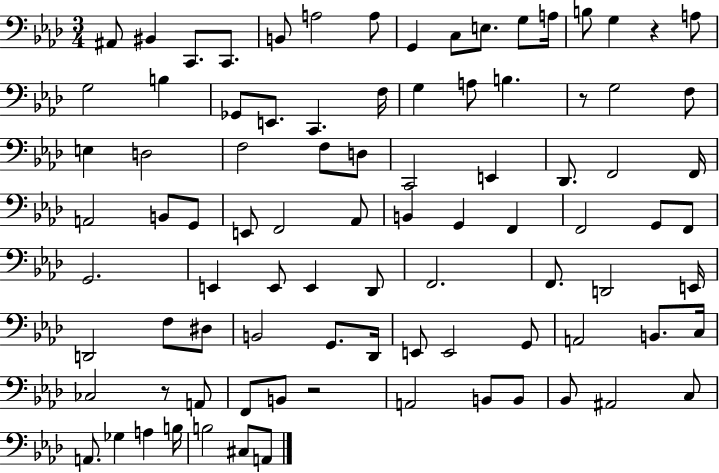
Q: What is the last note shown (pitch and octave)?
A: A2